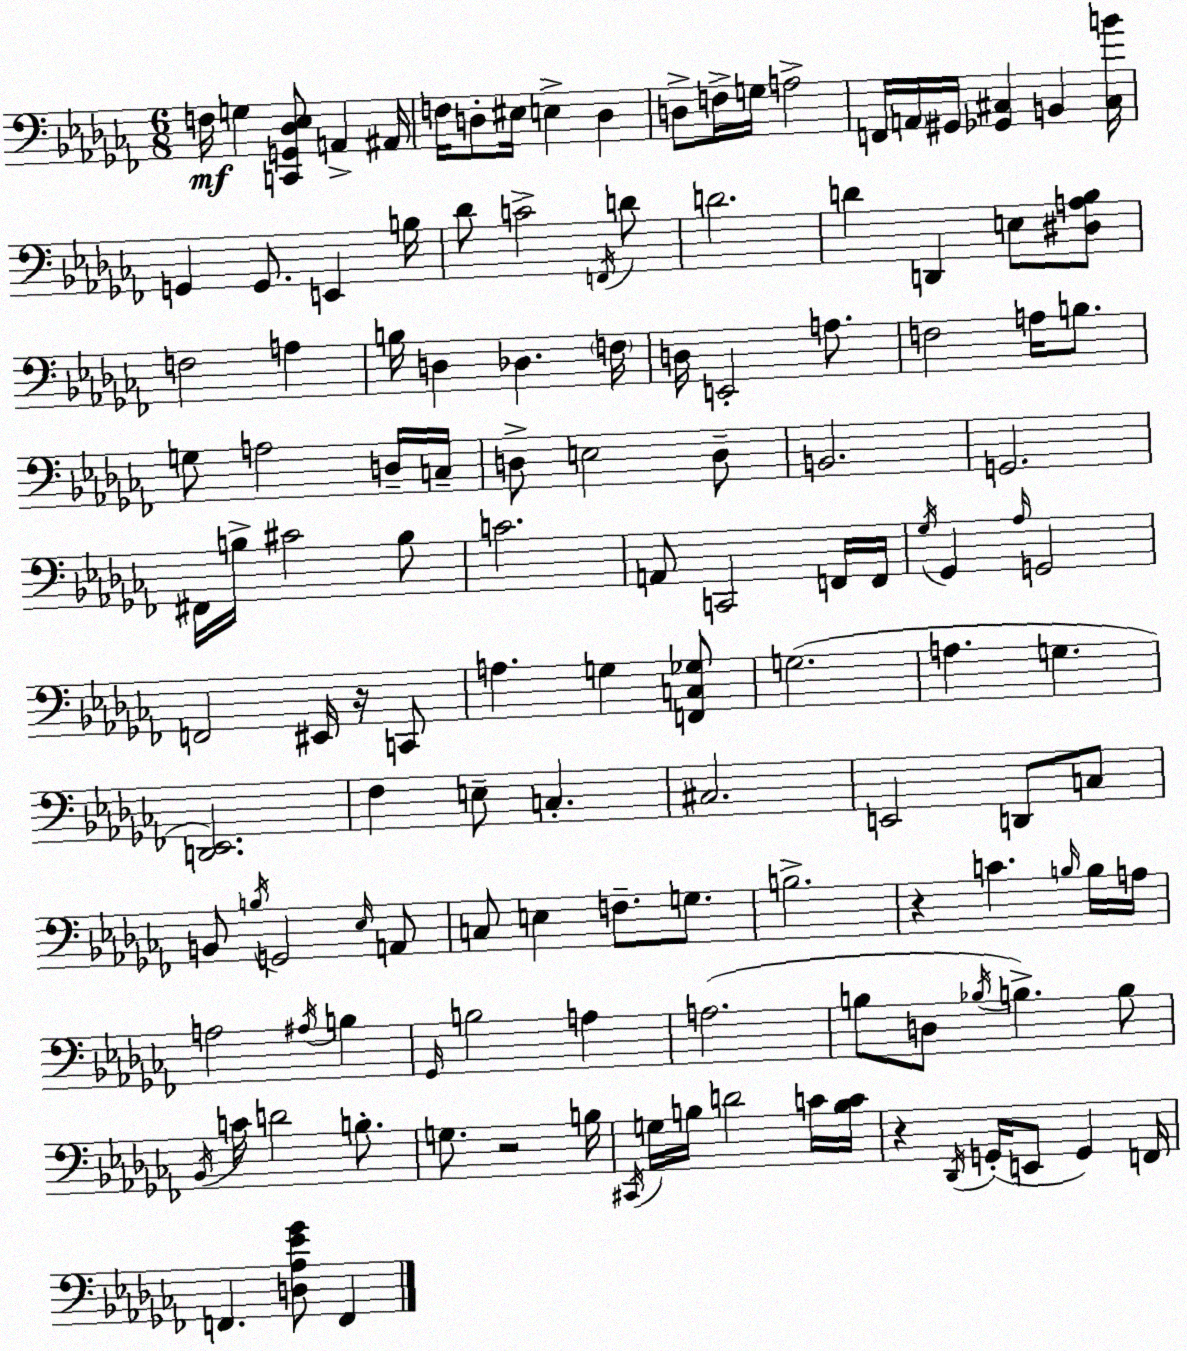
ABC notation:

X:1
T:
M:6/8
L:1/8
K:Abm clef=bass
!mf!=F,/2 =G,2 [=C,,=G,,D,E,] !accent!=A,,2 ^A,,/2 | =F,/2 .=D, ^E,/2 !accent!=E,2 =D,2 | !accent!=D, !accent!=F,/2 =G,/2 !accent!=A,4 | =F,,/2 =A,,/2 ^G,,/2 [_G,,^C,]2 =B,,2 [^C,=B]/2 |
=G,,2 =G,,3/2 =E,,2 =B,/2 | D !accent!=C4 {/=F,,/2} =D | =D6 | =D2 =D,,2 =E, [^D,=A,B,] |
=F,4 =A,2 | =B,/2 =D,2 _D,3 =F,/2 | =D,/2 .=E,,4 =A,3/2 | =F,4 =A,/2 =B,3/2 |
=G, =A,4 !tenuto!=D,/2 !tenuto!=C,/2 | !accent!=D, =E,4 !tenuto!=D, | =B,,6 | =G,,6 |
^F,,/2 !accent!=B,/2 ^C4 =B, | =C6 | =A,, =C,,4 =F,,/2 =F,,/2 | {/G,/2} G,,2 {A,/2} =G,,4 |
=F,,4 ^E,,/2 z/2 =C,, | =A,3 =G,2 [=F,,=C,_G,] | (=G,6 | =A,3 =G,3 |
[=D,,E,,]6) | F,2 !tenuto!=E, .=C,3 | ^C,6 | =E,,4 =D,, =C, |
=B,, {/=B,/2} =G,,4 {E,/2} =A,, | =C, =E,2 !tenuto!=F,3/2 =G,3/2 | !accent!=B,6 | z2 =C3 {=B,/2} =B,/2 =A,/2 |
=A,4 {/^A,/2} =B,2 | {G,,/2} =B,4 =A,2 | (=A,6 | =B, =D, {/_B,/2} !accent!=B,3) =B, |
{/B,,/2} =C/2 =D4 .=B,3/2 | =G,3/2 z4 =B,/2 | {/^C,,/2} =G,/2 =B,/2 =D4 =C/2 [=B,=C]/2 | z2 {/D,,/2} (.=G,,/2 =E,, =G,,2) =F,,/2 |
=F,,3 [=D,A,EG] =F,,2 |]